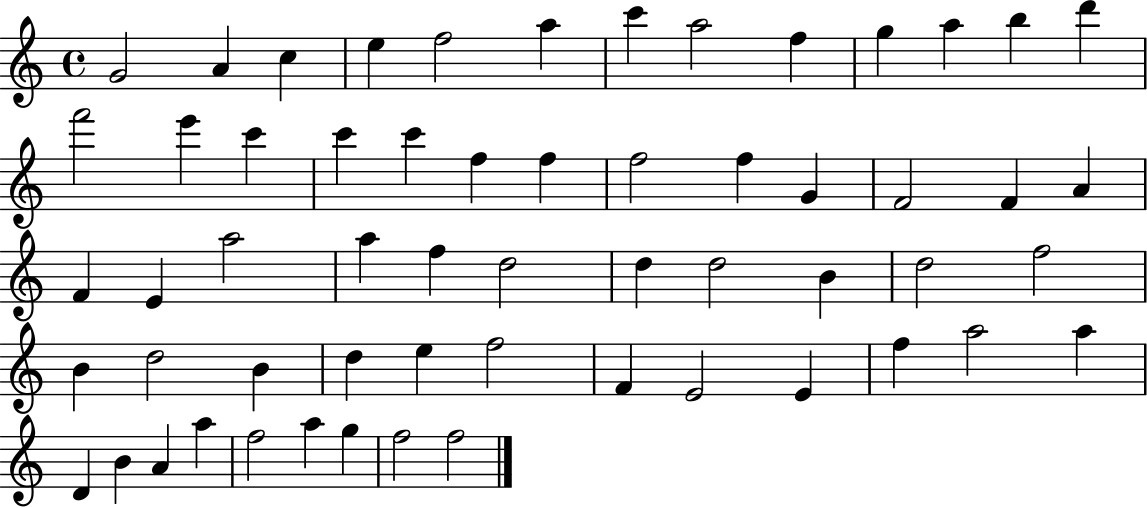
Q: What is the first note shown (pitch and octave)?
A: G4